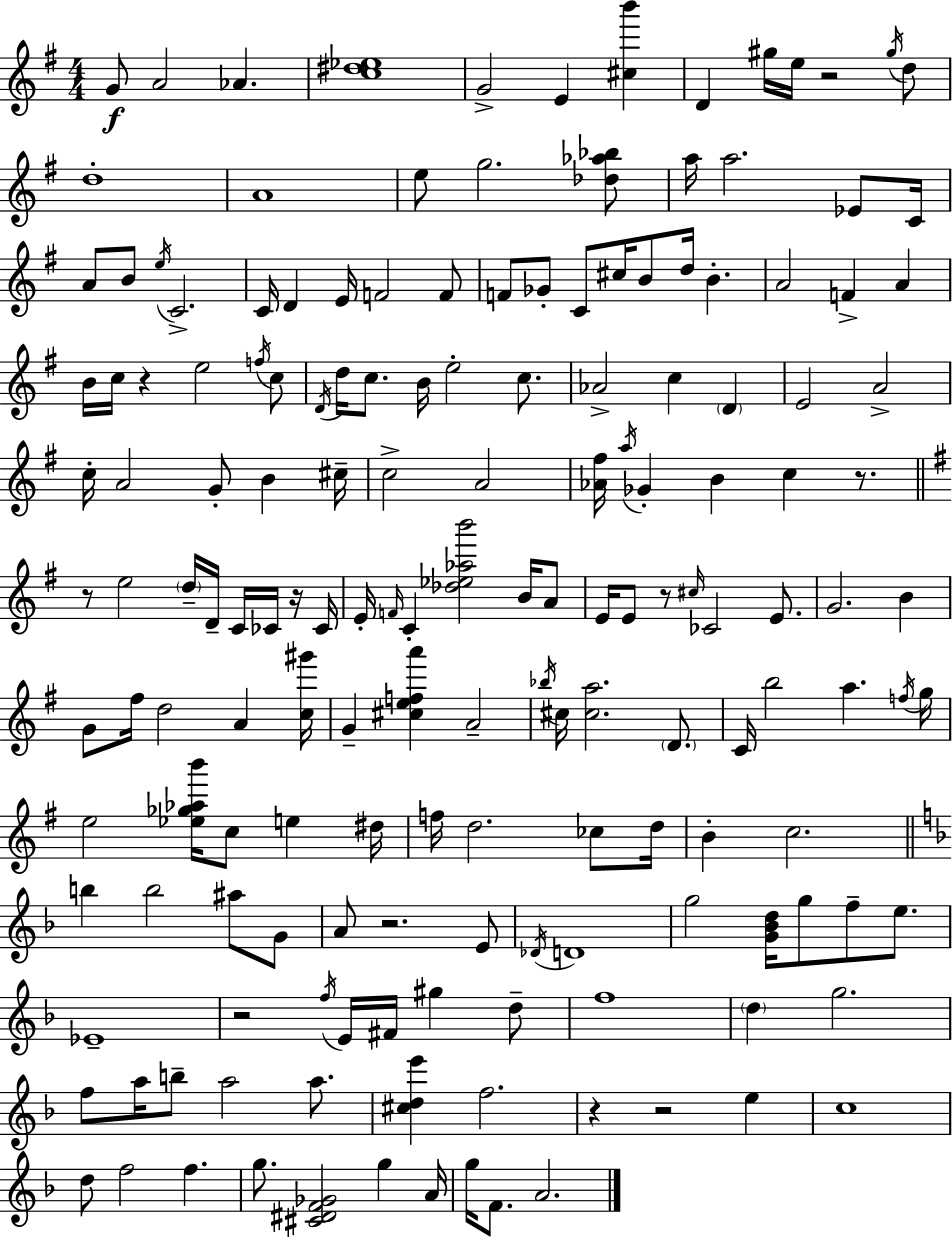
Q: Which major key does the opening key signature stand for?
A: G major